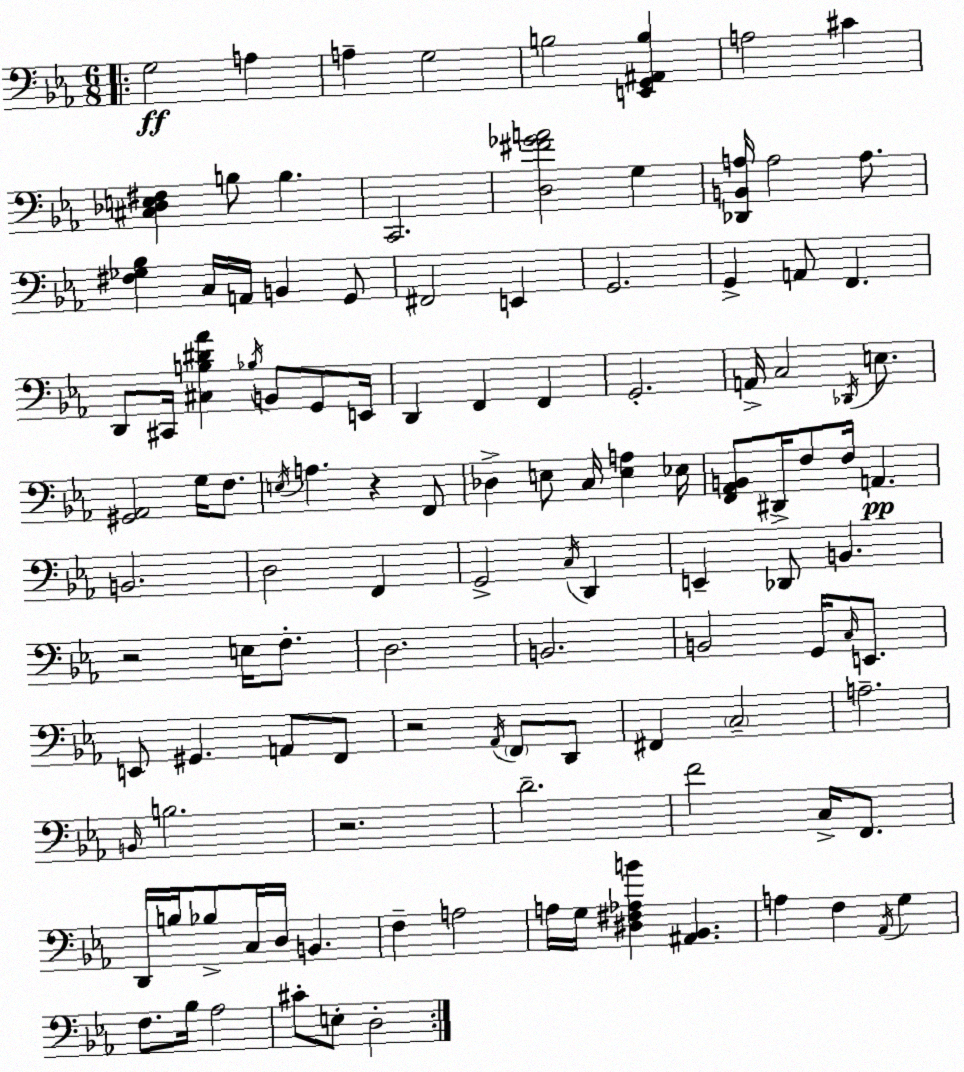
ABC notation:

X:1
T:
M:6/8
L:1/8
K:Cm clef=bass
|: !ff!G,4 =A,2 | !tenuto!=A,2 G,4 | =B,4 [=E,,G,,^A,,=B,]2 | =A,4 ^C2 |
[^C,_D,=E,^F,]2 =B, =B,3 | C,,6 | [D,^F_G=A]4 =G,2 | [_D,,=B,,=A,]/2 =A,4 =A,3/2 |
[^F,_G,B,]2 C,/2 =A,,/2 =B,,2 =G,, | ^F,,4 =E,,2 | G,,6 | !accent!G,,2 =A,, F,,3 |
D,, ^C,,/2 [^C,=B,^DA]2 {/_B,/2} =B,, G,, =E,,/2 | D,,2 F,,2 F,,2 | .G,,6 | !accent!=A,,/2 C,4 {/_D,,/2} =E,3/2 |
[^G,,A,,]4 =G,/2 F,3/2 | {/=E,/2} =A,3 z2 F,, | !accent!_D,2 =E, C,/2 [=E,=A,]2 _E,/2 | [F,,A,,=B,,] !accent!^D,,/2 F, F,/2 !pp!=A,,3 |
=B,,6 | D,4 F,,2 | !accent!G,,4 {/C,/2} D,,2 | !tenuto!=E,,2 _D,, =B,,3 |
z4 =E,/2 .F,3/2 | D,6 | =B,,6 | =B,,4 G,,/2 {C,/2} =E,,3/2 |
=E,, ^G,,3 =A,, F,, | z4 {/A,,/2} F,, D,, | ^F,,2 !tenuto!C,4 | !tenuto!=A,6 |
{=B,,/2} =B,6 | z6 | !tenuto!D6 | F4 !accent!C,/2 F,,3/2 |
D,,/2 =B,/2 !accent!_B, C,/2 D,/2 =B,,3 | !tenuto!F,2 =A,4 | =A,/2 G,/2 [^D,^F,_A,=B]2 [^A,,_B,,]3 | =A,2 F,2 {/_A,,/2} G,2 |
F,3/2 B,/2 A,4 | .^C .=E, .D,4 :|